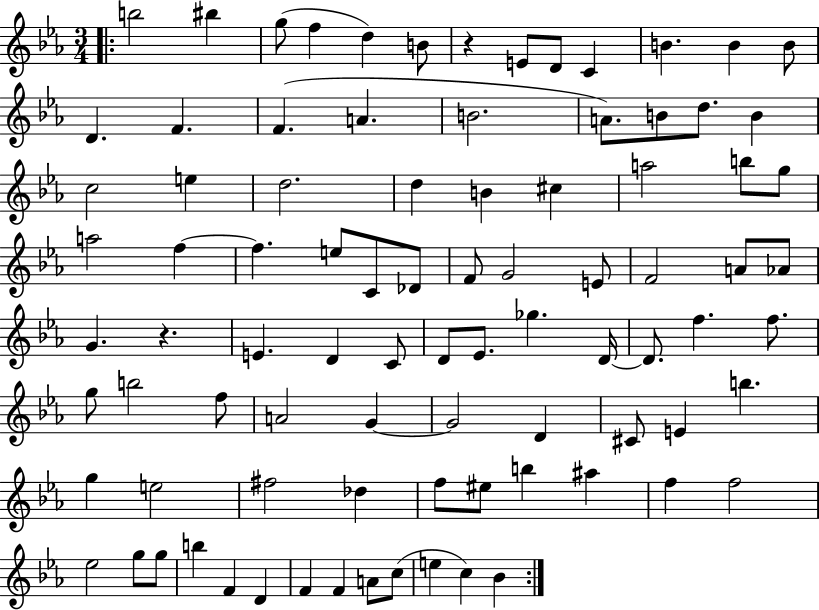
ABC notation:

X:1
T:
M:3/4
L:1/8
K:Eb
|: =b4 ^b2 | (g f2 d2) =B | z2 =E D C2 | =B3 =B2 =B |
D3 F3 | (F3 =A3 | =B6 | =A3/2) =B d3/2 =B2 |
c4 =e2 | d6 | d2 =B2 ^c2 | =a4 =b g |
=a4 f2- | f3 =e C _D | F G4 =E | F4 =A _A |
G3 z3 | =E3 D2 C | D E3/2 _g3 D/2- | D3/2 f3 f3/2 |
g =b4 f | =A4 G2- | G4 D2 | ^C =E2 =b3 |
g2 =e4 | ^f4 _d2 | f ^e =b2 ^a2 | f2 f4 |
e4 g g | =b2 F2 D2 | F2 F2 =A (c | =e2 c2) B2 :|